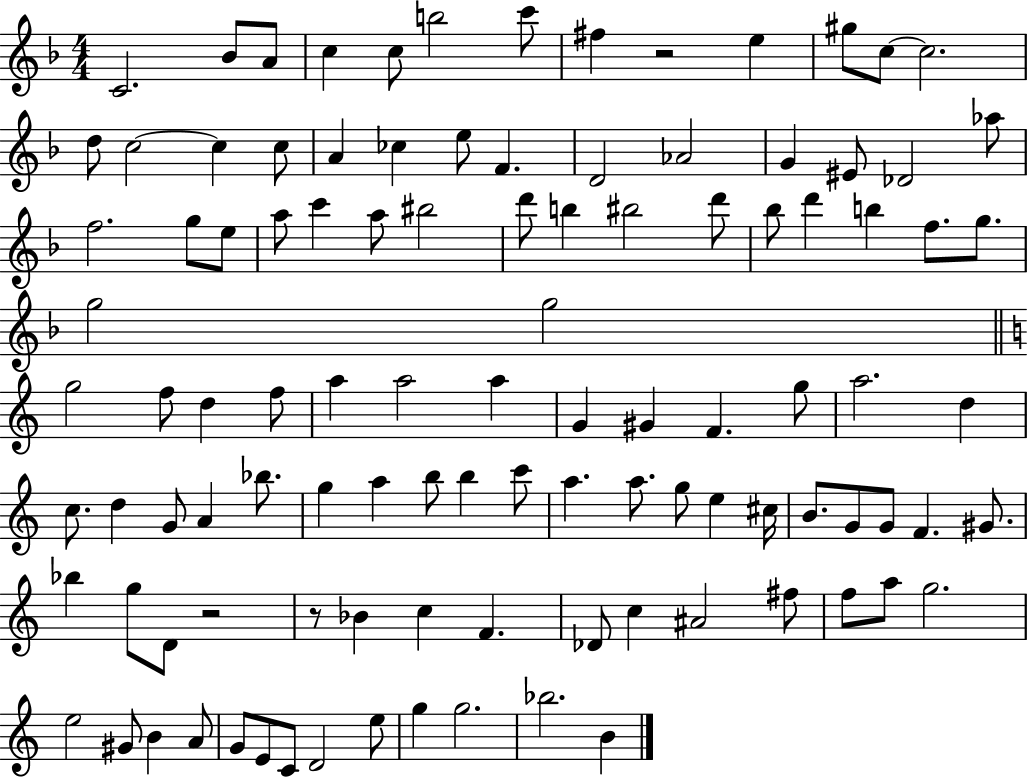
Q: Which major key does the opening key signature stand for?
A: F major